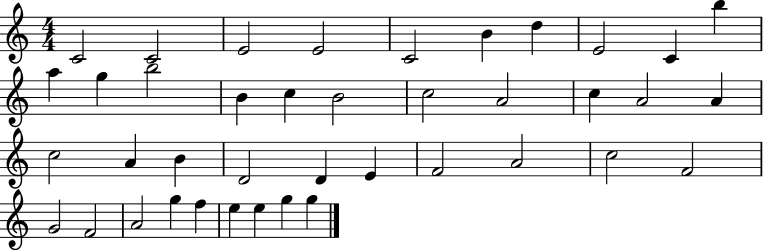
C4/h C4/h E4/h E4/h C4/h B4/q D5/q E4/h C4/q B5/q A5/q G5/q B5/h B4/q C5/q B4/h C5/h A4/h C5/q A4/h A4/q C5/h A4/q B4/q D4/h D4/q E4/q F4/h A4/h C5/h F4/h G4/h F4/h A4/h G5/q F5/q E5/q E5/q G5/q G5/q